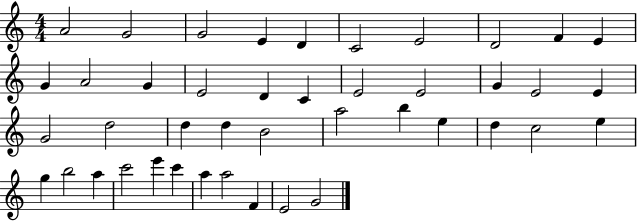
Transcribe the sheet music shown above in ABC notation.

X:1
T:
M:4/4
L:1/8
K:C
A4 G4 | G4 E2 D2 | C4 E4 | D4 F2 E2 |
G2 A4 G2 | E4 D2 C2 | E4 E4 | G2 E4 E2 |
G4 d4 | d2 d2 B4 | a4 b2 e2 | d2 c4 e2 |
g2 b4 a2 | c'4 e'2 c'2 | a2 a4 F2 | E4 G4 |]